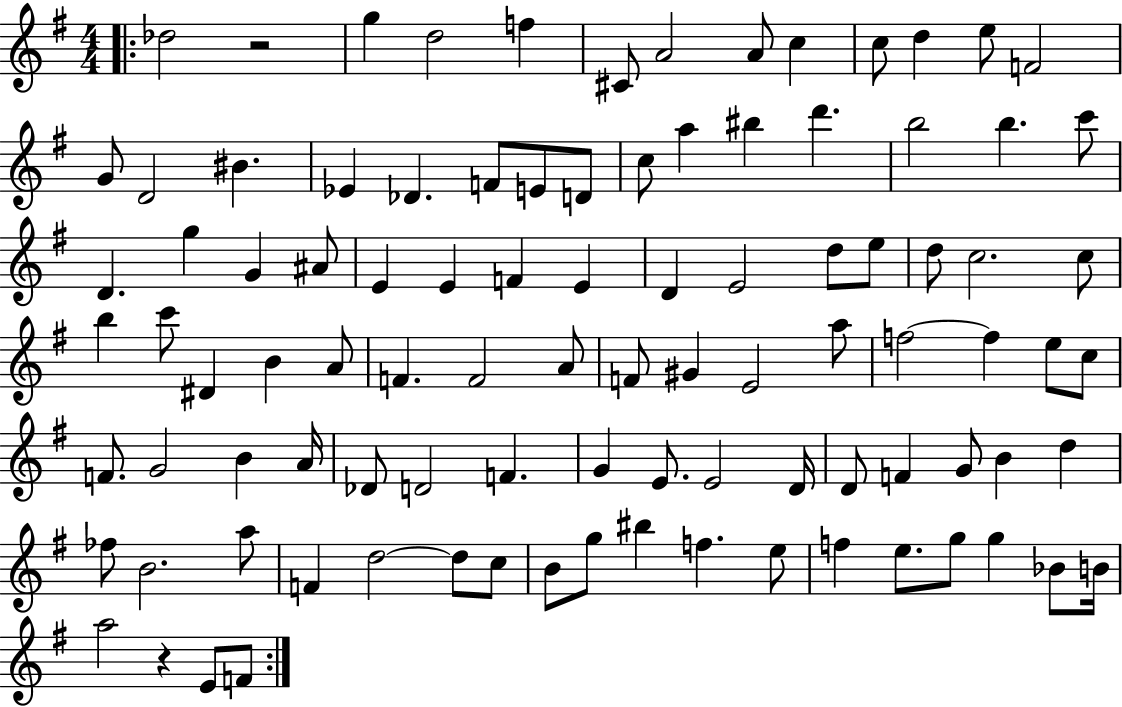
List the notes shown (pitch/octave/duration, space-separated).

Db5/h R/h G5/q D5/h F5/q C#4/e A4/h A4/e C5/q C5/e D5/q E5/e F4/h G4/e D4/h B#4/q. Eb4/q Db4/q. F4/e E4/e D4/e C5/e A5/q B#5/q D6/q. B5/h B5/q. C6/e D4/q. G5/q G4/q A#4/e E4/q E4/q F4/q E4/q D4/q E4/h D5/e E5/e D5/e C5/h. C5/e B5/q C6/e D#4/q B4/q A4/e F4/q. F4/h A4/e F4/e G#4/q E4/h A5/e F5/h F5/q E5/e C5/e F4/e. G4/h B4/q A4/s Db4/e D4/h F4/q. G4/q E4/e. E4/h D4/s D4/e F4/q G4/e B4/q D5/q Fb5/e B4/h. A5/e F4/q D5/h D5/e C5/e B4/e G5/e B#5/q F5/q. E5/e F5/q E5/e. G5/e G5/q Bb4/e B4/s A5/h R/q E4/e F4/e